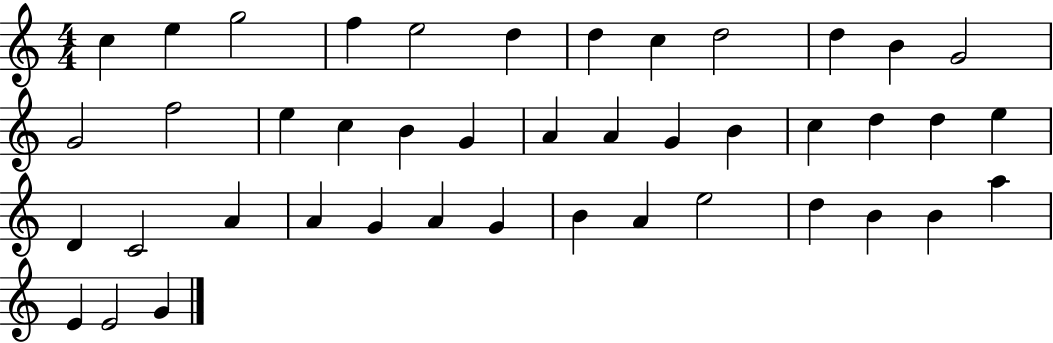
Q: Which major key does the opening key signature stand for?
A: C major